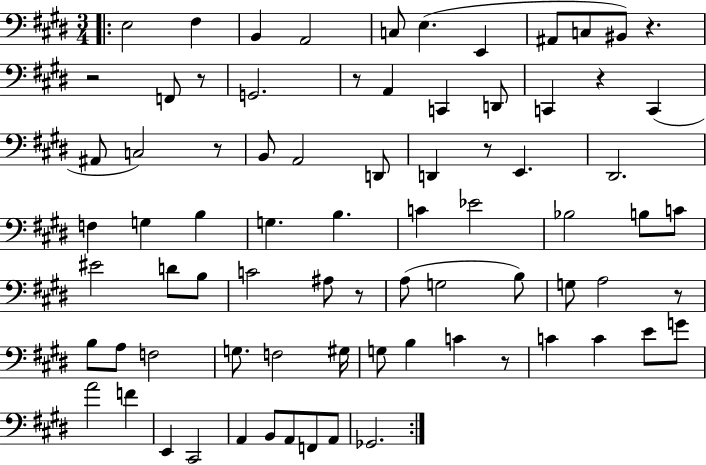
E3/h F#3/q B2/q A2/h C3/e E3/q. E2/q A#2/e C3/e B#2/e R/q. R/h F2/e R/e G2/h. R/e A2/q C2/q D2/e C2/q R/q C2/q A#2/e C3/h R/e B2/e A2/h D2/e D2/q R/e E2/q. D#2/h. F3/q G3/q B3/q G3/q. B3/q. C4/q Eb4/h Bb3/h B3/e C4/e E#4/h D4/e B3/e C4/h A#3/e R/e A3/e G3/h B3/e G3/e A3/h R/e B3/e A3/e F3/h G3/e. F3/h G#3/s G3/e B3/q C4/q R/e C4/q C4/q E4/e G4/e A4/h F4/q E2/q C#2/h A2/q B2/e A2/e F2/e A2/e Gb2/h.